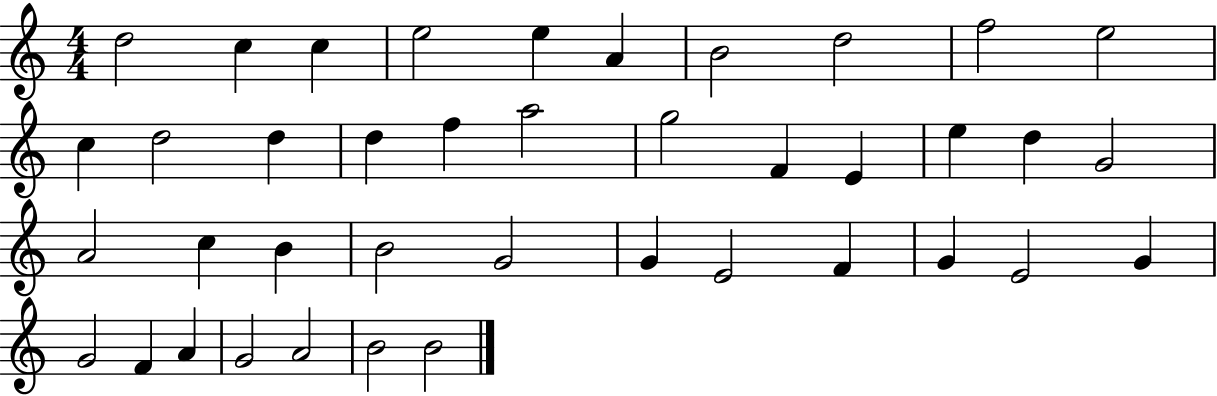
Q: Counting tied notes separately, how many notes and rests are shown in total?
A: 40